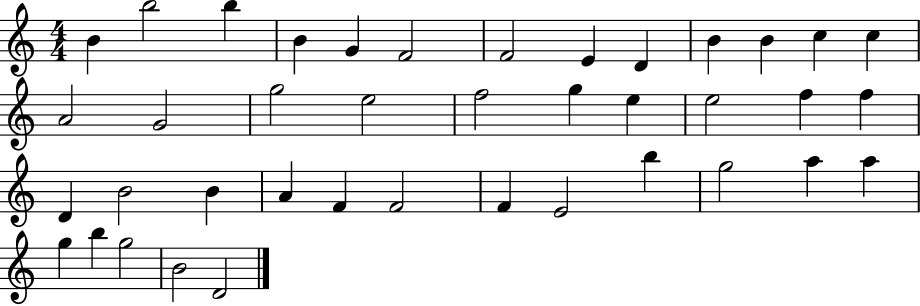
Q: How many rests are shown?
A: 0